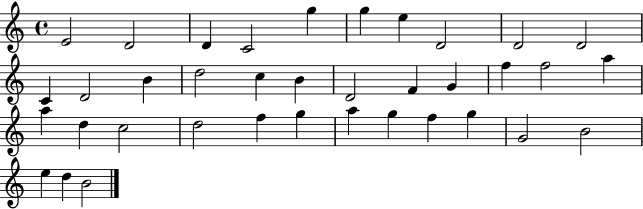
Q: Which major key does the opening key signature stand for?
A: C major